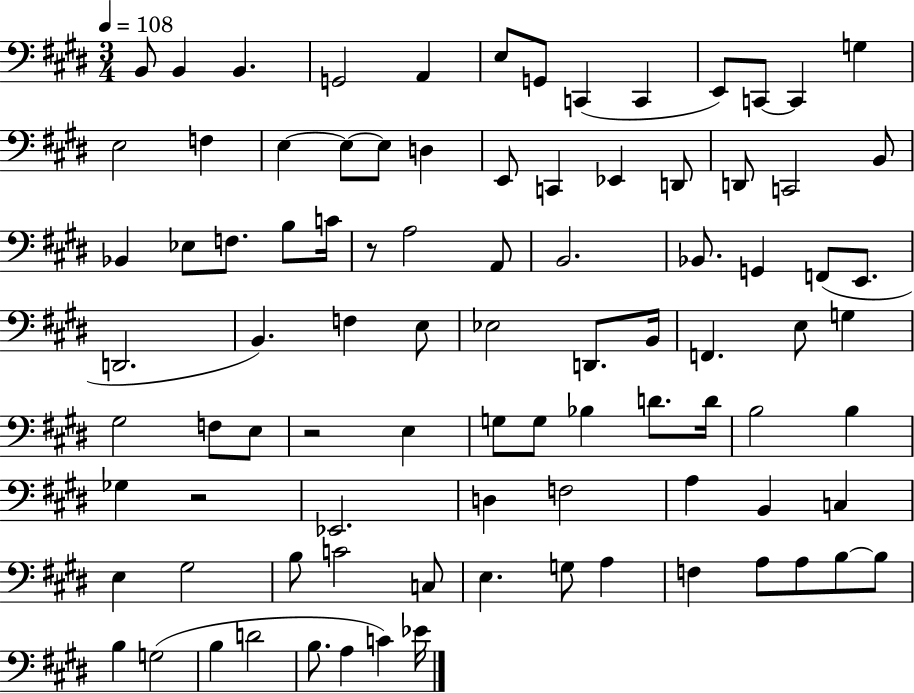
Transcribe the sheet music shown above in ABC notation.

X:1
T:
M:3/4
L:1/8
Q:1/4=108
K:E clef=bass
B,, B,,2 B,,3 | =G,,4 A,,2 | E, =G,, (=C,,2 =C,,2 | E,,) =C,,- =C,,2 =G,2 |
E,4 =F,2 | E,2- E,- E, =D,2 | E,, =C,,2 _E,,2 =D,, | =D,, =C,,4 B,, |
_B,,2 _E, =F,3/2 =B, =C/2 | z A,4 A,, | B,,6 | _B,,3/2 =G,,2 (=F,, E,,3/2 |
=D,,6 | B,,3) =F,2 E, | _E,4 =D,,3/2 B,,/2 | =F,,3 E, =G,2 |
G,4 =F, E, | z4 E,2 | =G, =G, _B,2 =D3/2 =D/2 | B,4 B,2 |
_G,2 z4 | _E,,6 | =D,2 =F,4 | A,2 B,,2 =C,2 |
E,2 G,4 | B, =C4 =C, | E,3 =G, A,2 | =F,2 A, A, B,- B, |
B,2 (=G,4 | B,2 =D4 | B,3/2 A,2 =C2) _E/2 |]